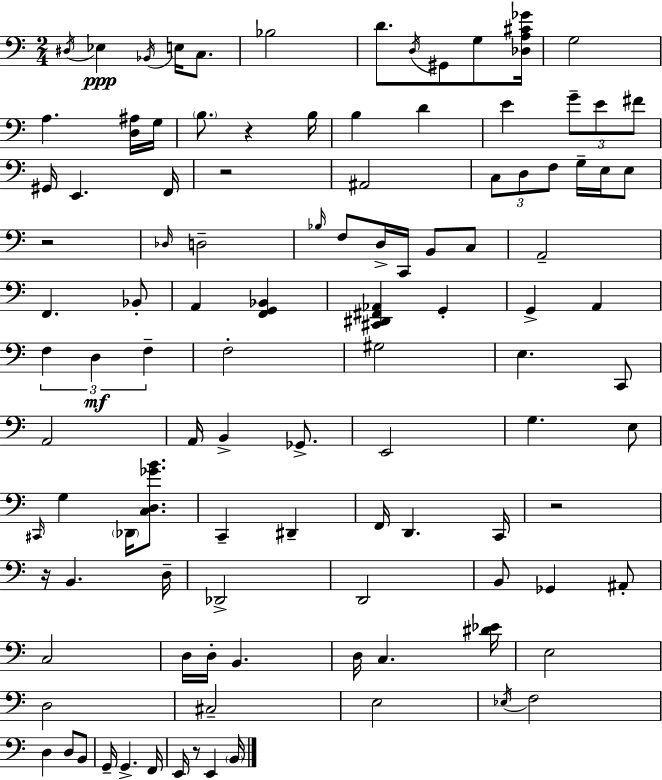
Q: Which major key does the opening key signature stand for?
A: C major